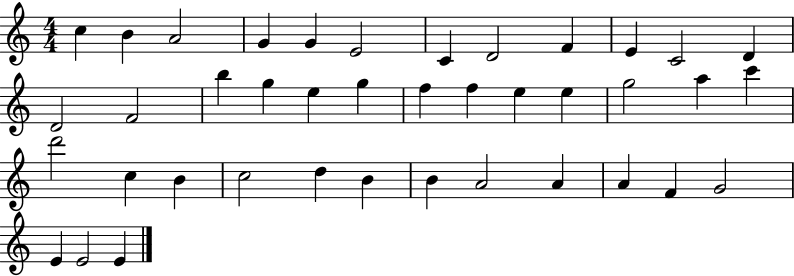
{
  \clef treble
  \numericTimeSignature
  \time 4/4
  \key c \major
  c''4 b'4 a'2 | g'4 g'4 e'2 | c'4 d'2 f'4 | e'4 c'2 d'4 | \break d'2 f'2 | b''4 g''4 e''4 g''4 | f''4 f''4 e''4 e''4 | g''2 a''4 c'''4 | \break d'''2 c''4 b'4 | c''2 d''4 b'4 | b'4 a'2 a'4 | a'4 f'4 g'2 | \break e'4 e'2 e'4 | \bar "|."
}